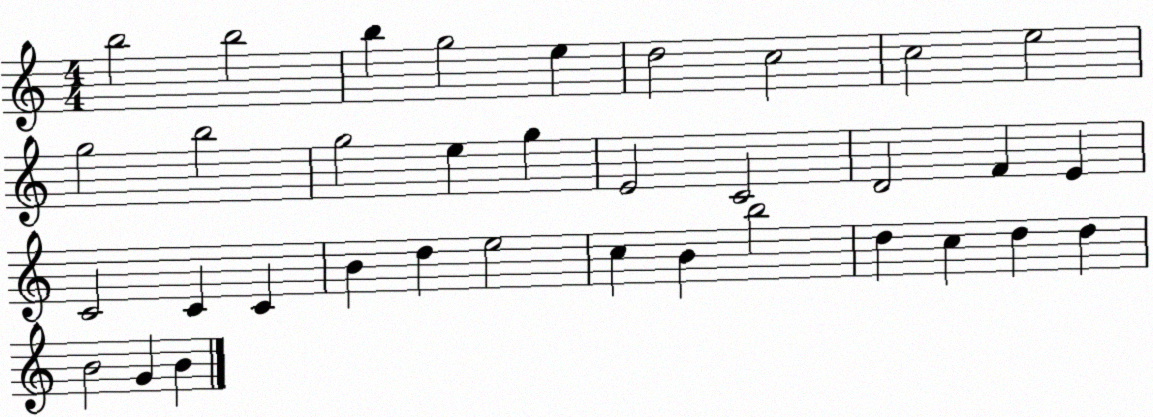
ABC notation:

X:1
T:
M:4/4
L:1/8
K:C
b4 b4 | b2 g4 e2 | d4 c4 | c4 e4 |
g4 b4 | g4 e2 g2 | E4 C4 | D4 F2 E2 |
C4 C2 C2 | B2 d2 e4 | c2 B2 b4 | d2 c2 d2 d2 |
B4 G2 B2 |]